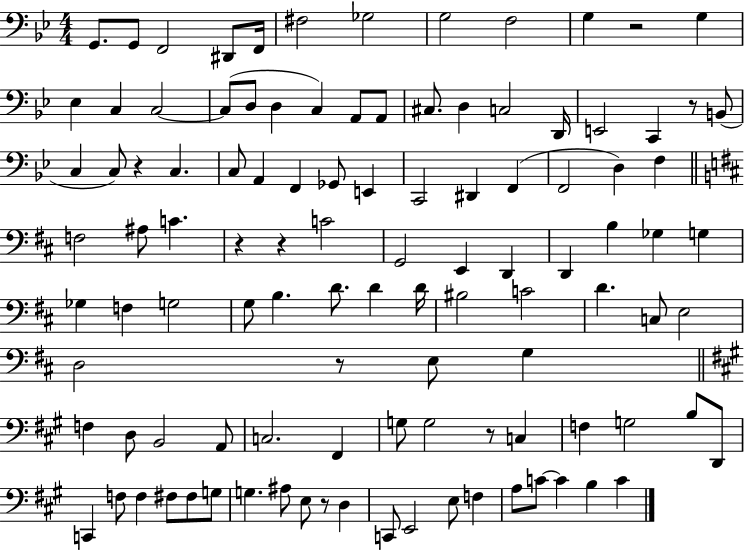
G2/e. G2/e F2/h D#2/e F2/s F#3/h Gb3/h G3/h F3/h G3/q R/h G3/q Eb3/q C3/q C3/h C3/e D3/e D3/q C3/q A2/e A2/e C#3/e. D3/q C3/h D2/s E2/h C2/q R/e B2/e C3/q C3/e R/q C3/q. C3/e A2/q F2/q Gb2/e E2/q C2/h D#2/q F2/q F2/h D3/q F3/q F3/h A#3/e C4/q. R/q R/q C4/h G2/h E2/q D2/q D2/q B3/q Gb3/q G3/q Gb3/q F3/q G3/h G3/e B3/q. D4/e. D4/q D4/s B#3/h C4/h D4/q. C3/e E3/h D3/h R/e E3/e G3/q F3/q D3/e B2/h A2/e C3/h. F#2/q G3/e G3/h R/e C3/q F3/q G3/h B3/e D2/e C2/q F3/e F3/q F#3/e F#3/e G3/e G3/q. A#3/e E3/e R/e D3/q C2/e E2/h E3/e F3/q A3/e C4/e C4/q B3/q C4/q